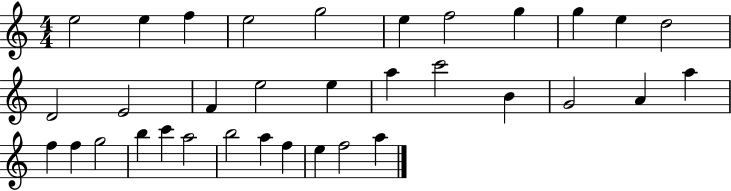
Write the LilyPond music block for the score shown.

{
  \clef treble
  \numericTimeSignature
  \time 4/4
  \key c \major
  e''2 e''4 f''4 | e''2 g''2 | e''4 f''2 g''4 | g''4 e''4 d''2 | \break d'2 e'2 | f'4 e''2 e''4 | a''4 c'''2 b'4 | g'2 a'4 a''4 | \break f''4 f''4 g''2 | b''4 c'''4 a''2 | b''2 a''4 f''4 | e''4 f''2 a''4 | \break \bar "|."
}